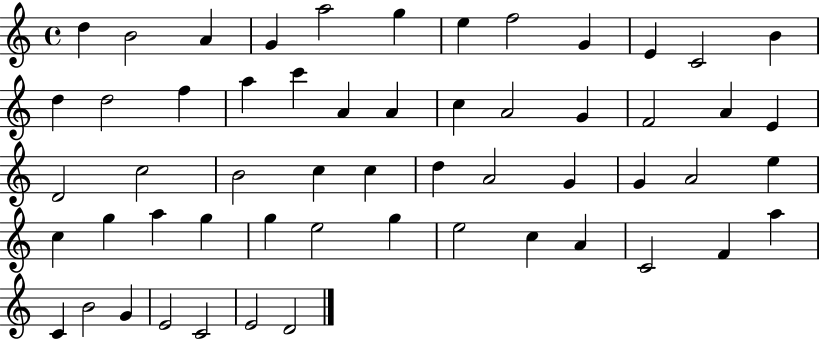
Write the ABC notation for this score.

X:1
T:
M:C
L:1/8
K:C
d2 B4 A2 | G2 a4 g2 | e2 f4 G2 | E2 C4 B2 |
d2 d4 f2 | a2 c'2 A2 A2 | c2 A4 G2 | F4 A2 E2 |
D4 c4 | B4 c2 c2 | d2 A4 G2 | G2 A4 e2 |
c2 g2 a2 g2 | g2 e4 g2 | e4 c2 A2 | C4 F2 a2 |
C2 B4 G2 | E4 C4 | E4 D4 |]